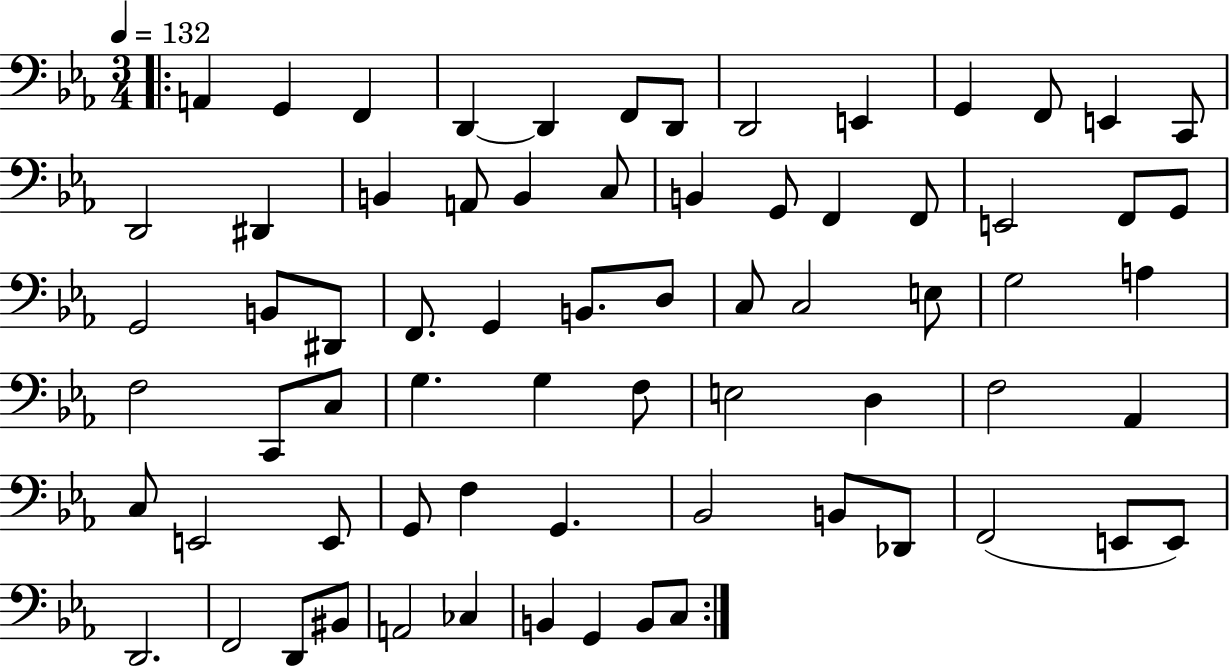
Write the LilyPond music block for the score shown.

{
  \clef bass
  \numericTimeSignature
  \time 3/4
  \key ees \major
  \tempo 4 = 132
  \repeat volta 2 { \bar ".|:" a,4 g,4 f,4 | d,4~ d,4 f,8 d,8 | d,2 e,4 | g,4 f,8 e,4 c,8 | \break d,2 dis,4 | b,4 a,8 b,4 c8 | b,4 g,8 f,4 f,8 | e,2 f,8 g,8 | \break g,2 b,8 dis,8 | f,8. g,4 b,8. d8 | c8 c2 e8 | g2 a4 | \break f2 c,8 c8 | g4. g4 f8 | e2 d4 | f2 aes,4 | \break c8 e,2 e,8 | g,8 f4 g,4. | bes,2 b,8 des,8 | f,2( e,8 e,8) | \break d,2. | f,2 d,8 bis,8 | a,2 ces4 | b,4 g,4 b,8 c8 | \break }
}